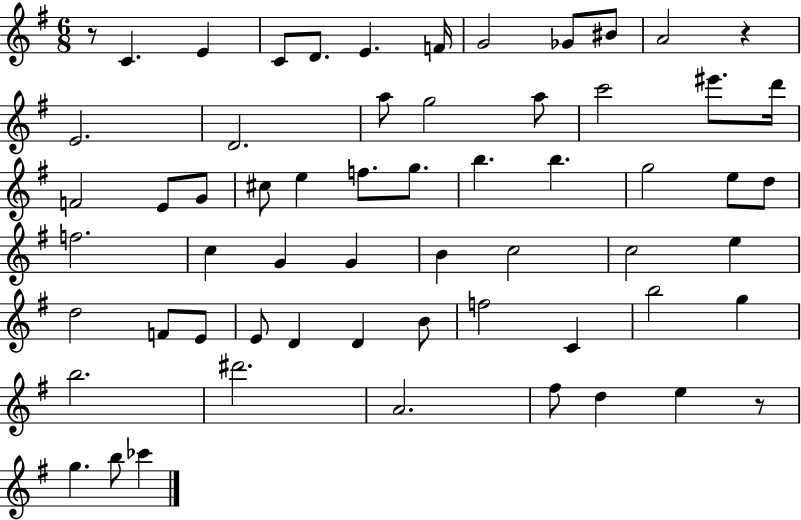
{
  \clef treble
  \numericTimeSignature
  \time 6/8
  \key g \major
  r8 c'4. e'4 | c'8 d'8. e'4. f'16 | g'2 ges'8 bis'8 | a'2 r4 | \break e'2. | d'2. | a''8 g''2 a''8 | c'''2 eis'''8. d'''16 | \break f'2 e'8 g'8 | cis''8 e''4 f''8. g''8. | b''4. b''4. | g''2 e''8 d''8 | \break f''2. | c''4 g'4 g'4 | b'4 c''2 | c''2 e''4 | \break d''2 f'8 e'8 | e'8 d'4 d'4 b'8 | f''2 c'4 | b''2 g''4 | \break b''2. | dis'''2. | a'2. | fis''8 d''4 e''4 r8 | \break g''4. b''8 ces'''4 | \bar "|."
}